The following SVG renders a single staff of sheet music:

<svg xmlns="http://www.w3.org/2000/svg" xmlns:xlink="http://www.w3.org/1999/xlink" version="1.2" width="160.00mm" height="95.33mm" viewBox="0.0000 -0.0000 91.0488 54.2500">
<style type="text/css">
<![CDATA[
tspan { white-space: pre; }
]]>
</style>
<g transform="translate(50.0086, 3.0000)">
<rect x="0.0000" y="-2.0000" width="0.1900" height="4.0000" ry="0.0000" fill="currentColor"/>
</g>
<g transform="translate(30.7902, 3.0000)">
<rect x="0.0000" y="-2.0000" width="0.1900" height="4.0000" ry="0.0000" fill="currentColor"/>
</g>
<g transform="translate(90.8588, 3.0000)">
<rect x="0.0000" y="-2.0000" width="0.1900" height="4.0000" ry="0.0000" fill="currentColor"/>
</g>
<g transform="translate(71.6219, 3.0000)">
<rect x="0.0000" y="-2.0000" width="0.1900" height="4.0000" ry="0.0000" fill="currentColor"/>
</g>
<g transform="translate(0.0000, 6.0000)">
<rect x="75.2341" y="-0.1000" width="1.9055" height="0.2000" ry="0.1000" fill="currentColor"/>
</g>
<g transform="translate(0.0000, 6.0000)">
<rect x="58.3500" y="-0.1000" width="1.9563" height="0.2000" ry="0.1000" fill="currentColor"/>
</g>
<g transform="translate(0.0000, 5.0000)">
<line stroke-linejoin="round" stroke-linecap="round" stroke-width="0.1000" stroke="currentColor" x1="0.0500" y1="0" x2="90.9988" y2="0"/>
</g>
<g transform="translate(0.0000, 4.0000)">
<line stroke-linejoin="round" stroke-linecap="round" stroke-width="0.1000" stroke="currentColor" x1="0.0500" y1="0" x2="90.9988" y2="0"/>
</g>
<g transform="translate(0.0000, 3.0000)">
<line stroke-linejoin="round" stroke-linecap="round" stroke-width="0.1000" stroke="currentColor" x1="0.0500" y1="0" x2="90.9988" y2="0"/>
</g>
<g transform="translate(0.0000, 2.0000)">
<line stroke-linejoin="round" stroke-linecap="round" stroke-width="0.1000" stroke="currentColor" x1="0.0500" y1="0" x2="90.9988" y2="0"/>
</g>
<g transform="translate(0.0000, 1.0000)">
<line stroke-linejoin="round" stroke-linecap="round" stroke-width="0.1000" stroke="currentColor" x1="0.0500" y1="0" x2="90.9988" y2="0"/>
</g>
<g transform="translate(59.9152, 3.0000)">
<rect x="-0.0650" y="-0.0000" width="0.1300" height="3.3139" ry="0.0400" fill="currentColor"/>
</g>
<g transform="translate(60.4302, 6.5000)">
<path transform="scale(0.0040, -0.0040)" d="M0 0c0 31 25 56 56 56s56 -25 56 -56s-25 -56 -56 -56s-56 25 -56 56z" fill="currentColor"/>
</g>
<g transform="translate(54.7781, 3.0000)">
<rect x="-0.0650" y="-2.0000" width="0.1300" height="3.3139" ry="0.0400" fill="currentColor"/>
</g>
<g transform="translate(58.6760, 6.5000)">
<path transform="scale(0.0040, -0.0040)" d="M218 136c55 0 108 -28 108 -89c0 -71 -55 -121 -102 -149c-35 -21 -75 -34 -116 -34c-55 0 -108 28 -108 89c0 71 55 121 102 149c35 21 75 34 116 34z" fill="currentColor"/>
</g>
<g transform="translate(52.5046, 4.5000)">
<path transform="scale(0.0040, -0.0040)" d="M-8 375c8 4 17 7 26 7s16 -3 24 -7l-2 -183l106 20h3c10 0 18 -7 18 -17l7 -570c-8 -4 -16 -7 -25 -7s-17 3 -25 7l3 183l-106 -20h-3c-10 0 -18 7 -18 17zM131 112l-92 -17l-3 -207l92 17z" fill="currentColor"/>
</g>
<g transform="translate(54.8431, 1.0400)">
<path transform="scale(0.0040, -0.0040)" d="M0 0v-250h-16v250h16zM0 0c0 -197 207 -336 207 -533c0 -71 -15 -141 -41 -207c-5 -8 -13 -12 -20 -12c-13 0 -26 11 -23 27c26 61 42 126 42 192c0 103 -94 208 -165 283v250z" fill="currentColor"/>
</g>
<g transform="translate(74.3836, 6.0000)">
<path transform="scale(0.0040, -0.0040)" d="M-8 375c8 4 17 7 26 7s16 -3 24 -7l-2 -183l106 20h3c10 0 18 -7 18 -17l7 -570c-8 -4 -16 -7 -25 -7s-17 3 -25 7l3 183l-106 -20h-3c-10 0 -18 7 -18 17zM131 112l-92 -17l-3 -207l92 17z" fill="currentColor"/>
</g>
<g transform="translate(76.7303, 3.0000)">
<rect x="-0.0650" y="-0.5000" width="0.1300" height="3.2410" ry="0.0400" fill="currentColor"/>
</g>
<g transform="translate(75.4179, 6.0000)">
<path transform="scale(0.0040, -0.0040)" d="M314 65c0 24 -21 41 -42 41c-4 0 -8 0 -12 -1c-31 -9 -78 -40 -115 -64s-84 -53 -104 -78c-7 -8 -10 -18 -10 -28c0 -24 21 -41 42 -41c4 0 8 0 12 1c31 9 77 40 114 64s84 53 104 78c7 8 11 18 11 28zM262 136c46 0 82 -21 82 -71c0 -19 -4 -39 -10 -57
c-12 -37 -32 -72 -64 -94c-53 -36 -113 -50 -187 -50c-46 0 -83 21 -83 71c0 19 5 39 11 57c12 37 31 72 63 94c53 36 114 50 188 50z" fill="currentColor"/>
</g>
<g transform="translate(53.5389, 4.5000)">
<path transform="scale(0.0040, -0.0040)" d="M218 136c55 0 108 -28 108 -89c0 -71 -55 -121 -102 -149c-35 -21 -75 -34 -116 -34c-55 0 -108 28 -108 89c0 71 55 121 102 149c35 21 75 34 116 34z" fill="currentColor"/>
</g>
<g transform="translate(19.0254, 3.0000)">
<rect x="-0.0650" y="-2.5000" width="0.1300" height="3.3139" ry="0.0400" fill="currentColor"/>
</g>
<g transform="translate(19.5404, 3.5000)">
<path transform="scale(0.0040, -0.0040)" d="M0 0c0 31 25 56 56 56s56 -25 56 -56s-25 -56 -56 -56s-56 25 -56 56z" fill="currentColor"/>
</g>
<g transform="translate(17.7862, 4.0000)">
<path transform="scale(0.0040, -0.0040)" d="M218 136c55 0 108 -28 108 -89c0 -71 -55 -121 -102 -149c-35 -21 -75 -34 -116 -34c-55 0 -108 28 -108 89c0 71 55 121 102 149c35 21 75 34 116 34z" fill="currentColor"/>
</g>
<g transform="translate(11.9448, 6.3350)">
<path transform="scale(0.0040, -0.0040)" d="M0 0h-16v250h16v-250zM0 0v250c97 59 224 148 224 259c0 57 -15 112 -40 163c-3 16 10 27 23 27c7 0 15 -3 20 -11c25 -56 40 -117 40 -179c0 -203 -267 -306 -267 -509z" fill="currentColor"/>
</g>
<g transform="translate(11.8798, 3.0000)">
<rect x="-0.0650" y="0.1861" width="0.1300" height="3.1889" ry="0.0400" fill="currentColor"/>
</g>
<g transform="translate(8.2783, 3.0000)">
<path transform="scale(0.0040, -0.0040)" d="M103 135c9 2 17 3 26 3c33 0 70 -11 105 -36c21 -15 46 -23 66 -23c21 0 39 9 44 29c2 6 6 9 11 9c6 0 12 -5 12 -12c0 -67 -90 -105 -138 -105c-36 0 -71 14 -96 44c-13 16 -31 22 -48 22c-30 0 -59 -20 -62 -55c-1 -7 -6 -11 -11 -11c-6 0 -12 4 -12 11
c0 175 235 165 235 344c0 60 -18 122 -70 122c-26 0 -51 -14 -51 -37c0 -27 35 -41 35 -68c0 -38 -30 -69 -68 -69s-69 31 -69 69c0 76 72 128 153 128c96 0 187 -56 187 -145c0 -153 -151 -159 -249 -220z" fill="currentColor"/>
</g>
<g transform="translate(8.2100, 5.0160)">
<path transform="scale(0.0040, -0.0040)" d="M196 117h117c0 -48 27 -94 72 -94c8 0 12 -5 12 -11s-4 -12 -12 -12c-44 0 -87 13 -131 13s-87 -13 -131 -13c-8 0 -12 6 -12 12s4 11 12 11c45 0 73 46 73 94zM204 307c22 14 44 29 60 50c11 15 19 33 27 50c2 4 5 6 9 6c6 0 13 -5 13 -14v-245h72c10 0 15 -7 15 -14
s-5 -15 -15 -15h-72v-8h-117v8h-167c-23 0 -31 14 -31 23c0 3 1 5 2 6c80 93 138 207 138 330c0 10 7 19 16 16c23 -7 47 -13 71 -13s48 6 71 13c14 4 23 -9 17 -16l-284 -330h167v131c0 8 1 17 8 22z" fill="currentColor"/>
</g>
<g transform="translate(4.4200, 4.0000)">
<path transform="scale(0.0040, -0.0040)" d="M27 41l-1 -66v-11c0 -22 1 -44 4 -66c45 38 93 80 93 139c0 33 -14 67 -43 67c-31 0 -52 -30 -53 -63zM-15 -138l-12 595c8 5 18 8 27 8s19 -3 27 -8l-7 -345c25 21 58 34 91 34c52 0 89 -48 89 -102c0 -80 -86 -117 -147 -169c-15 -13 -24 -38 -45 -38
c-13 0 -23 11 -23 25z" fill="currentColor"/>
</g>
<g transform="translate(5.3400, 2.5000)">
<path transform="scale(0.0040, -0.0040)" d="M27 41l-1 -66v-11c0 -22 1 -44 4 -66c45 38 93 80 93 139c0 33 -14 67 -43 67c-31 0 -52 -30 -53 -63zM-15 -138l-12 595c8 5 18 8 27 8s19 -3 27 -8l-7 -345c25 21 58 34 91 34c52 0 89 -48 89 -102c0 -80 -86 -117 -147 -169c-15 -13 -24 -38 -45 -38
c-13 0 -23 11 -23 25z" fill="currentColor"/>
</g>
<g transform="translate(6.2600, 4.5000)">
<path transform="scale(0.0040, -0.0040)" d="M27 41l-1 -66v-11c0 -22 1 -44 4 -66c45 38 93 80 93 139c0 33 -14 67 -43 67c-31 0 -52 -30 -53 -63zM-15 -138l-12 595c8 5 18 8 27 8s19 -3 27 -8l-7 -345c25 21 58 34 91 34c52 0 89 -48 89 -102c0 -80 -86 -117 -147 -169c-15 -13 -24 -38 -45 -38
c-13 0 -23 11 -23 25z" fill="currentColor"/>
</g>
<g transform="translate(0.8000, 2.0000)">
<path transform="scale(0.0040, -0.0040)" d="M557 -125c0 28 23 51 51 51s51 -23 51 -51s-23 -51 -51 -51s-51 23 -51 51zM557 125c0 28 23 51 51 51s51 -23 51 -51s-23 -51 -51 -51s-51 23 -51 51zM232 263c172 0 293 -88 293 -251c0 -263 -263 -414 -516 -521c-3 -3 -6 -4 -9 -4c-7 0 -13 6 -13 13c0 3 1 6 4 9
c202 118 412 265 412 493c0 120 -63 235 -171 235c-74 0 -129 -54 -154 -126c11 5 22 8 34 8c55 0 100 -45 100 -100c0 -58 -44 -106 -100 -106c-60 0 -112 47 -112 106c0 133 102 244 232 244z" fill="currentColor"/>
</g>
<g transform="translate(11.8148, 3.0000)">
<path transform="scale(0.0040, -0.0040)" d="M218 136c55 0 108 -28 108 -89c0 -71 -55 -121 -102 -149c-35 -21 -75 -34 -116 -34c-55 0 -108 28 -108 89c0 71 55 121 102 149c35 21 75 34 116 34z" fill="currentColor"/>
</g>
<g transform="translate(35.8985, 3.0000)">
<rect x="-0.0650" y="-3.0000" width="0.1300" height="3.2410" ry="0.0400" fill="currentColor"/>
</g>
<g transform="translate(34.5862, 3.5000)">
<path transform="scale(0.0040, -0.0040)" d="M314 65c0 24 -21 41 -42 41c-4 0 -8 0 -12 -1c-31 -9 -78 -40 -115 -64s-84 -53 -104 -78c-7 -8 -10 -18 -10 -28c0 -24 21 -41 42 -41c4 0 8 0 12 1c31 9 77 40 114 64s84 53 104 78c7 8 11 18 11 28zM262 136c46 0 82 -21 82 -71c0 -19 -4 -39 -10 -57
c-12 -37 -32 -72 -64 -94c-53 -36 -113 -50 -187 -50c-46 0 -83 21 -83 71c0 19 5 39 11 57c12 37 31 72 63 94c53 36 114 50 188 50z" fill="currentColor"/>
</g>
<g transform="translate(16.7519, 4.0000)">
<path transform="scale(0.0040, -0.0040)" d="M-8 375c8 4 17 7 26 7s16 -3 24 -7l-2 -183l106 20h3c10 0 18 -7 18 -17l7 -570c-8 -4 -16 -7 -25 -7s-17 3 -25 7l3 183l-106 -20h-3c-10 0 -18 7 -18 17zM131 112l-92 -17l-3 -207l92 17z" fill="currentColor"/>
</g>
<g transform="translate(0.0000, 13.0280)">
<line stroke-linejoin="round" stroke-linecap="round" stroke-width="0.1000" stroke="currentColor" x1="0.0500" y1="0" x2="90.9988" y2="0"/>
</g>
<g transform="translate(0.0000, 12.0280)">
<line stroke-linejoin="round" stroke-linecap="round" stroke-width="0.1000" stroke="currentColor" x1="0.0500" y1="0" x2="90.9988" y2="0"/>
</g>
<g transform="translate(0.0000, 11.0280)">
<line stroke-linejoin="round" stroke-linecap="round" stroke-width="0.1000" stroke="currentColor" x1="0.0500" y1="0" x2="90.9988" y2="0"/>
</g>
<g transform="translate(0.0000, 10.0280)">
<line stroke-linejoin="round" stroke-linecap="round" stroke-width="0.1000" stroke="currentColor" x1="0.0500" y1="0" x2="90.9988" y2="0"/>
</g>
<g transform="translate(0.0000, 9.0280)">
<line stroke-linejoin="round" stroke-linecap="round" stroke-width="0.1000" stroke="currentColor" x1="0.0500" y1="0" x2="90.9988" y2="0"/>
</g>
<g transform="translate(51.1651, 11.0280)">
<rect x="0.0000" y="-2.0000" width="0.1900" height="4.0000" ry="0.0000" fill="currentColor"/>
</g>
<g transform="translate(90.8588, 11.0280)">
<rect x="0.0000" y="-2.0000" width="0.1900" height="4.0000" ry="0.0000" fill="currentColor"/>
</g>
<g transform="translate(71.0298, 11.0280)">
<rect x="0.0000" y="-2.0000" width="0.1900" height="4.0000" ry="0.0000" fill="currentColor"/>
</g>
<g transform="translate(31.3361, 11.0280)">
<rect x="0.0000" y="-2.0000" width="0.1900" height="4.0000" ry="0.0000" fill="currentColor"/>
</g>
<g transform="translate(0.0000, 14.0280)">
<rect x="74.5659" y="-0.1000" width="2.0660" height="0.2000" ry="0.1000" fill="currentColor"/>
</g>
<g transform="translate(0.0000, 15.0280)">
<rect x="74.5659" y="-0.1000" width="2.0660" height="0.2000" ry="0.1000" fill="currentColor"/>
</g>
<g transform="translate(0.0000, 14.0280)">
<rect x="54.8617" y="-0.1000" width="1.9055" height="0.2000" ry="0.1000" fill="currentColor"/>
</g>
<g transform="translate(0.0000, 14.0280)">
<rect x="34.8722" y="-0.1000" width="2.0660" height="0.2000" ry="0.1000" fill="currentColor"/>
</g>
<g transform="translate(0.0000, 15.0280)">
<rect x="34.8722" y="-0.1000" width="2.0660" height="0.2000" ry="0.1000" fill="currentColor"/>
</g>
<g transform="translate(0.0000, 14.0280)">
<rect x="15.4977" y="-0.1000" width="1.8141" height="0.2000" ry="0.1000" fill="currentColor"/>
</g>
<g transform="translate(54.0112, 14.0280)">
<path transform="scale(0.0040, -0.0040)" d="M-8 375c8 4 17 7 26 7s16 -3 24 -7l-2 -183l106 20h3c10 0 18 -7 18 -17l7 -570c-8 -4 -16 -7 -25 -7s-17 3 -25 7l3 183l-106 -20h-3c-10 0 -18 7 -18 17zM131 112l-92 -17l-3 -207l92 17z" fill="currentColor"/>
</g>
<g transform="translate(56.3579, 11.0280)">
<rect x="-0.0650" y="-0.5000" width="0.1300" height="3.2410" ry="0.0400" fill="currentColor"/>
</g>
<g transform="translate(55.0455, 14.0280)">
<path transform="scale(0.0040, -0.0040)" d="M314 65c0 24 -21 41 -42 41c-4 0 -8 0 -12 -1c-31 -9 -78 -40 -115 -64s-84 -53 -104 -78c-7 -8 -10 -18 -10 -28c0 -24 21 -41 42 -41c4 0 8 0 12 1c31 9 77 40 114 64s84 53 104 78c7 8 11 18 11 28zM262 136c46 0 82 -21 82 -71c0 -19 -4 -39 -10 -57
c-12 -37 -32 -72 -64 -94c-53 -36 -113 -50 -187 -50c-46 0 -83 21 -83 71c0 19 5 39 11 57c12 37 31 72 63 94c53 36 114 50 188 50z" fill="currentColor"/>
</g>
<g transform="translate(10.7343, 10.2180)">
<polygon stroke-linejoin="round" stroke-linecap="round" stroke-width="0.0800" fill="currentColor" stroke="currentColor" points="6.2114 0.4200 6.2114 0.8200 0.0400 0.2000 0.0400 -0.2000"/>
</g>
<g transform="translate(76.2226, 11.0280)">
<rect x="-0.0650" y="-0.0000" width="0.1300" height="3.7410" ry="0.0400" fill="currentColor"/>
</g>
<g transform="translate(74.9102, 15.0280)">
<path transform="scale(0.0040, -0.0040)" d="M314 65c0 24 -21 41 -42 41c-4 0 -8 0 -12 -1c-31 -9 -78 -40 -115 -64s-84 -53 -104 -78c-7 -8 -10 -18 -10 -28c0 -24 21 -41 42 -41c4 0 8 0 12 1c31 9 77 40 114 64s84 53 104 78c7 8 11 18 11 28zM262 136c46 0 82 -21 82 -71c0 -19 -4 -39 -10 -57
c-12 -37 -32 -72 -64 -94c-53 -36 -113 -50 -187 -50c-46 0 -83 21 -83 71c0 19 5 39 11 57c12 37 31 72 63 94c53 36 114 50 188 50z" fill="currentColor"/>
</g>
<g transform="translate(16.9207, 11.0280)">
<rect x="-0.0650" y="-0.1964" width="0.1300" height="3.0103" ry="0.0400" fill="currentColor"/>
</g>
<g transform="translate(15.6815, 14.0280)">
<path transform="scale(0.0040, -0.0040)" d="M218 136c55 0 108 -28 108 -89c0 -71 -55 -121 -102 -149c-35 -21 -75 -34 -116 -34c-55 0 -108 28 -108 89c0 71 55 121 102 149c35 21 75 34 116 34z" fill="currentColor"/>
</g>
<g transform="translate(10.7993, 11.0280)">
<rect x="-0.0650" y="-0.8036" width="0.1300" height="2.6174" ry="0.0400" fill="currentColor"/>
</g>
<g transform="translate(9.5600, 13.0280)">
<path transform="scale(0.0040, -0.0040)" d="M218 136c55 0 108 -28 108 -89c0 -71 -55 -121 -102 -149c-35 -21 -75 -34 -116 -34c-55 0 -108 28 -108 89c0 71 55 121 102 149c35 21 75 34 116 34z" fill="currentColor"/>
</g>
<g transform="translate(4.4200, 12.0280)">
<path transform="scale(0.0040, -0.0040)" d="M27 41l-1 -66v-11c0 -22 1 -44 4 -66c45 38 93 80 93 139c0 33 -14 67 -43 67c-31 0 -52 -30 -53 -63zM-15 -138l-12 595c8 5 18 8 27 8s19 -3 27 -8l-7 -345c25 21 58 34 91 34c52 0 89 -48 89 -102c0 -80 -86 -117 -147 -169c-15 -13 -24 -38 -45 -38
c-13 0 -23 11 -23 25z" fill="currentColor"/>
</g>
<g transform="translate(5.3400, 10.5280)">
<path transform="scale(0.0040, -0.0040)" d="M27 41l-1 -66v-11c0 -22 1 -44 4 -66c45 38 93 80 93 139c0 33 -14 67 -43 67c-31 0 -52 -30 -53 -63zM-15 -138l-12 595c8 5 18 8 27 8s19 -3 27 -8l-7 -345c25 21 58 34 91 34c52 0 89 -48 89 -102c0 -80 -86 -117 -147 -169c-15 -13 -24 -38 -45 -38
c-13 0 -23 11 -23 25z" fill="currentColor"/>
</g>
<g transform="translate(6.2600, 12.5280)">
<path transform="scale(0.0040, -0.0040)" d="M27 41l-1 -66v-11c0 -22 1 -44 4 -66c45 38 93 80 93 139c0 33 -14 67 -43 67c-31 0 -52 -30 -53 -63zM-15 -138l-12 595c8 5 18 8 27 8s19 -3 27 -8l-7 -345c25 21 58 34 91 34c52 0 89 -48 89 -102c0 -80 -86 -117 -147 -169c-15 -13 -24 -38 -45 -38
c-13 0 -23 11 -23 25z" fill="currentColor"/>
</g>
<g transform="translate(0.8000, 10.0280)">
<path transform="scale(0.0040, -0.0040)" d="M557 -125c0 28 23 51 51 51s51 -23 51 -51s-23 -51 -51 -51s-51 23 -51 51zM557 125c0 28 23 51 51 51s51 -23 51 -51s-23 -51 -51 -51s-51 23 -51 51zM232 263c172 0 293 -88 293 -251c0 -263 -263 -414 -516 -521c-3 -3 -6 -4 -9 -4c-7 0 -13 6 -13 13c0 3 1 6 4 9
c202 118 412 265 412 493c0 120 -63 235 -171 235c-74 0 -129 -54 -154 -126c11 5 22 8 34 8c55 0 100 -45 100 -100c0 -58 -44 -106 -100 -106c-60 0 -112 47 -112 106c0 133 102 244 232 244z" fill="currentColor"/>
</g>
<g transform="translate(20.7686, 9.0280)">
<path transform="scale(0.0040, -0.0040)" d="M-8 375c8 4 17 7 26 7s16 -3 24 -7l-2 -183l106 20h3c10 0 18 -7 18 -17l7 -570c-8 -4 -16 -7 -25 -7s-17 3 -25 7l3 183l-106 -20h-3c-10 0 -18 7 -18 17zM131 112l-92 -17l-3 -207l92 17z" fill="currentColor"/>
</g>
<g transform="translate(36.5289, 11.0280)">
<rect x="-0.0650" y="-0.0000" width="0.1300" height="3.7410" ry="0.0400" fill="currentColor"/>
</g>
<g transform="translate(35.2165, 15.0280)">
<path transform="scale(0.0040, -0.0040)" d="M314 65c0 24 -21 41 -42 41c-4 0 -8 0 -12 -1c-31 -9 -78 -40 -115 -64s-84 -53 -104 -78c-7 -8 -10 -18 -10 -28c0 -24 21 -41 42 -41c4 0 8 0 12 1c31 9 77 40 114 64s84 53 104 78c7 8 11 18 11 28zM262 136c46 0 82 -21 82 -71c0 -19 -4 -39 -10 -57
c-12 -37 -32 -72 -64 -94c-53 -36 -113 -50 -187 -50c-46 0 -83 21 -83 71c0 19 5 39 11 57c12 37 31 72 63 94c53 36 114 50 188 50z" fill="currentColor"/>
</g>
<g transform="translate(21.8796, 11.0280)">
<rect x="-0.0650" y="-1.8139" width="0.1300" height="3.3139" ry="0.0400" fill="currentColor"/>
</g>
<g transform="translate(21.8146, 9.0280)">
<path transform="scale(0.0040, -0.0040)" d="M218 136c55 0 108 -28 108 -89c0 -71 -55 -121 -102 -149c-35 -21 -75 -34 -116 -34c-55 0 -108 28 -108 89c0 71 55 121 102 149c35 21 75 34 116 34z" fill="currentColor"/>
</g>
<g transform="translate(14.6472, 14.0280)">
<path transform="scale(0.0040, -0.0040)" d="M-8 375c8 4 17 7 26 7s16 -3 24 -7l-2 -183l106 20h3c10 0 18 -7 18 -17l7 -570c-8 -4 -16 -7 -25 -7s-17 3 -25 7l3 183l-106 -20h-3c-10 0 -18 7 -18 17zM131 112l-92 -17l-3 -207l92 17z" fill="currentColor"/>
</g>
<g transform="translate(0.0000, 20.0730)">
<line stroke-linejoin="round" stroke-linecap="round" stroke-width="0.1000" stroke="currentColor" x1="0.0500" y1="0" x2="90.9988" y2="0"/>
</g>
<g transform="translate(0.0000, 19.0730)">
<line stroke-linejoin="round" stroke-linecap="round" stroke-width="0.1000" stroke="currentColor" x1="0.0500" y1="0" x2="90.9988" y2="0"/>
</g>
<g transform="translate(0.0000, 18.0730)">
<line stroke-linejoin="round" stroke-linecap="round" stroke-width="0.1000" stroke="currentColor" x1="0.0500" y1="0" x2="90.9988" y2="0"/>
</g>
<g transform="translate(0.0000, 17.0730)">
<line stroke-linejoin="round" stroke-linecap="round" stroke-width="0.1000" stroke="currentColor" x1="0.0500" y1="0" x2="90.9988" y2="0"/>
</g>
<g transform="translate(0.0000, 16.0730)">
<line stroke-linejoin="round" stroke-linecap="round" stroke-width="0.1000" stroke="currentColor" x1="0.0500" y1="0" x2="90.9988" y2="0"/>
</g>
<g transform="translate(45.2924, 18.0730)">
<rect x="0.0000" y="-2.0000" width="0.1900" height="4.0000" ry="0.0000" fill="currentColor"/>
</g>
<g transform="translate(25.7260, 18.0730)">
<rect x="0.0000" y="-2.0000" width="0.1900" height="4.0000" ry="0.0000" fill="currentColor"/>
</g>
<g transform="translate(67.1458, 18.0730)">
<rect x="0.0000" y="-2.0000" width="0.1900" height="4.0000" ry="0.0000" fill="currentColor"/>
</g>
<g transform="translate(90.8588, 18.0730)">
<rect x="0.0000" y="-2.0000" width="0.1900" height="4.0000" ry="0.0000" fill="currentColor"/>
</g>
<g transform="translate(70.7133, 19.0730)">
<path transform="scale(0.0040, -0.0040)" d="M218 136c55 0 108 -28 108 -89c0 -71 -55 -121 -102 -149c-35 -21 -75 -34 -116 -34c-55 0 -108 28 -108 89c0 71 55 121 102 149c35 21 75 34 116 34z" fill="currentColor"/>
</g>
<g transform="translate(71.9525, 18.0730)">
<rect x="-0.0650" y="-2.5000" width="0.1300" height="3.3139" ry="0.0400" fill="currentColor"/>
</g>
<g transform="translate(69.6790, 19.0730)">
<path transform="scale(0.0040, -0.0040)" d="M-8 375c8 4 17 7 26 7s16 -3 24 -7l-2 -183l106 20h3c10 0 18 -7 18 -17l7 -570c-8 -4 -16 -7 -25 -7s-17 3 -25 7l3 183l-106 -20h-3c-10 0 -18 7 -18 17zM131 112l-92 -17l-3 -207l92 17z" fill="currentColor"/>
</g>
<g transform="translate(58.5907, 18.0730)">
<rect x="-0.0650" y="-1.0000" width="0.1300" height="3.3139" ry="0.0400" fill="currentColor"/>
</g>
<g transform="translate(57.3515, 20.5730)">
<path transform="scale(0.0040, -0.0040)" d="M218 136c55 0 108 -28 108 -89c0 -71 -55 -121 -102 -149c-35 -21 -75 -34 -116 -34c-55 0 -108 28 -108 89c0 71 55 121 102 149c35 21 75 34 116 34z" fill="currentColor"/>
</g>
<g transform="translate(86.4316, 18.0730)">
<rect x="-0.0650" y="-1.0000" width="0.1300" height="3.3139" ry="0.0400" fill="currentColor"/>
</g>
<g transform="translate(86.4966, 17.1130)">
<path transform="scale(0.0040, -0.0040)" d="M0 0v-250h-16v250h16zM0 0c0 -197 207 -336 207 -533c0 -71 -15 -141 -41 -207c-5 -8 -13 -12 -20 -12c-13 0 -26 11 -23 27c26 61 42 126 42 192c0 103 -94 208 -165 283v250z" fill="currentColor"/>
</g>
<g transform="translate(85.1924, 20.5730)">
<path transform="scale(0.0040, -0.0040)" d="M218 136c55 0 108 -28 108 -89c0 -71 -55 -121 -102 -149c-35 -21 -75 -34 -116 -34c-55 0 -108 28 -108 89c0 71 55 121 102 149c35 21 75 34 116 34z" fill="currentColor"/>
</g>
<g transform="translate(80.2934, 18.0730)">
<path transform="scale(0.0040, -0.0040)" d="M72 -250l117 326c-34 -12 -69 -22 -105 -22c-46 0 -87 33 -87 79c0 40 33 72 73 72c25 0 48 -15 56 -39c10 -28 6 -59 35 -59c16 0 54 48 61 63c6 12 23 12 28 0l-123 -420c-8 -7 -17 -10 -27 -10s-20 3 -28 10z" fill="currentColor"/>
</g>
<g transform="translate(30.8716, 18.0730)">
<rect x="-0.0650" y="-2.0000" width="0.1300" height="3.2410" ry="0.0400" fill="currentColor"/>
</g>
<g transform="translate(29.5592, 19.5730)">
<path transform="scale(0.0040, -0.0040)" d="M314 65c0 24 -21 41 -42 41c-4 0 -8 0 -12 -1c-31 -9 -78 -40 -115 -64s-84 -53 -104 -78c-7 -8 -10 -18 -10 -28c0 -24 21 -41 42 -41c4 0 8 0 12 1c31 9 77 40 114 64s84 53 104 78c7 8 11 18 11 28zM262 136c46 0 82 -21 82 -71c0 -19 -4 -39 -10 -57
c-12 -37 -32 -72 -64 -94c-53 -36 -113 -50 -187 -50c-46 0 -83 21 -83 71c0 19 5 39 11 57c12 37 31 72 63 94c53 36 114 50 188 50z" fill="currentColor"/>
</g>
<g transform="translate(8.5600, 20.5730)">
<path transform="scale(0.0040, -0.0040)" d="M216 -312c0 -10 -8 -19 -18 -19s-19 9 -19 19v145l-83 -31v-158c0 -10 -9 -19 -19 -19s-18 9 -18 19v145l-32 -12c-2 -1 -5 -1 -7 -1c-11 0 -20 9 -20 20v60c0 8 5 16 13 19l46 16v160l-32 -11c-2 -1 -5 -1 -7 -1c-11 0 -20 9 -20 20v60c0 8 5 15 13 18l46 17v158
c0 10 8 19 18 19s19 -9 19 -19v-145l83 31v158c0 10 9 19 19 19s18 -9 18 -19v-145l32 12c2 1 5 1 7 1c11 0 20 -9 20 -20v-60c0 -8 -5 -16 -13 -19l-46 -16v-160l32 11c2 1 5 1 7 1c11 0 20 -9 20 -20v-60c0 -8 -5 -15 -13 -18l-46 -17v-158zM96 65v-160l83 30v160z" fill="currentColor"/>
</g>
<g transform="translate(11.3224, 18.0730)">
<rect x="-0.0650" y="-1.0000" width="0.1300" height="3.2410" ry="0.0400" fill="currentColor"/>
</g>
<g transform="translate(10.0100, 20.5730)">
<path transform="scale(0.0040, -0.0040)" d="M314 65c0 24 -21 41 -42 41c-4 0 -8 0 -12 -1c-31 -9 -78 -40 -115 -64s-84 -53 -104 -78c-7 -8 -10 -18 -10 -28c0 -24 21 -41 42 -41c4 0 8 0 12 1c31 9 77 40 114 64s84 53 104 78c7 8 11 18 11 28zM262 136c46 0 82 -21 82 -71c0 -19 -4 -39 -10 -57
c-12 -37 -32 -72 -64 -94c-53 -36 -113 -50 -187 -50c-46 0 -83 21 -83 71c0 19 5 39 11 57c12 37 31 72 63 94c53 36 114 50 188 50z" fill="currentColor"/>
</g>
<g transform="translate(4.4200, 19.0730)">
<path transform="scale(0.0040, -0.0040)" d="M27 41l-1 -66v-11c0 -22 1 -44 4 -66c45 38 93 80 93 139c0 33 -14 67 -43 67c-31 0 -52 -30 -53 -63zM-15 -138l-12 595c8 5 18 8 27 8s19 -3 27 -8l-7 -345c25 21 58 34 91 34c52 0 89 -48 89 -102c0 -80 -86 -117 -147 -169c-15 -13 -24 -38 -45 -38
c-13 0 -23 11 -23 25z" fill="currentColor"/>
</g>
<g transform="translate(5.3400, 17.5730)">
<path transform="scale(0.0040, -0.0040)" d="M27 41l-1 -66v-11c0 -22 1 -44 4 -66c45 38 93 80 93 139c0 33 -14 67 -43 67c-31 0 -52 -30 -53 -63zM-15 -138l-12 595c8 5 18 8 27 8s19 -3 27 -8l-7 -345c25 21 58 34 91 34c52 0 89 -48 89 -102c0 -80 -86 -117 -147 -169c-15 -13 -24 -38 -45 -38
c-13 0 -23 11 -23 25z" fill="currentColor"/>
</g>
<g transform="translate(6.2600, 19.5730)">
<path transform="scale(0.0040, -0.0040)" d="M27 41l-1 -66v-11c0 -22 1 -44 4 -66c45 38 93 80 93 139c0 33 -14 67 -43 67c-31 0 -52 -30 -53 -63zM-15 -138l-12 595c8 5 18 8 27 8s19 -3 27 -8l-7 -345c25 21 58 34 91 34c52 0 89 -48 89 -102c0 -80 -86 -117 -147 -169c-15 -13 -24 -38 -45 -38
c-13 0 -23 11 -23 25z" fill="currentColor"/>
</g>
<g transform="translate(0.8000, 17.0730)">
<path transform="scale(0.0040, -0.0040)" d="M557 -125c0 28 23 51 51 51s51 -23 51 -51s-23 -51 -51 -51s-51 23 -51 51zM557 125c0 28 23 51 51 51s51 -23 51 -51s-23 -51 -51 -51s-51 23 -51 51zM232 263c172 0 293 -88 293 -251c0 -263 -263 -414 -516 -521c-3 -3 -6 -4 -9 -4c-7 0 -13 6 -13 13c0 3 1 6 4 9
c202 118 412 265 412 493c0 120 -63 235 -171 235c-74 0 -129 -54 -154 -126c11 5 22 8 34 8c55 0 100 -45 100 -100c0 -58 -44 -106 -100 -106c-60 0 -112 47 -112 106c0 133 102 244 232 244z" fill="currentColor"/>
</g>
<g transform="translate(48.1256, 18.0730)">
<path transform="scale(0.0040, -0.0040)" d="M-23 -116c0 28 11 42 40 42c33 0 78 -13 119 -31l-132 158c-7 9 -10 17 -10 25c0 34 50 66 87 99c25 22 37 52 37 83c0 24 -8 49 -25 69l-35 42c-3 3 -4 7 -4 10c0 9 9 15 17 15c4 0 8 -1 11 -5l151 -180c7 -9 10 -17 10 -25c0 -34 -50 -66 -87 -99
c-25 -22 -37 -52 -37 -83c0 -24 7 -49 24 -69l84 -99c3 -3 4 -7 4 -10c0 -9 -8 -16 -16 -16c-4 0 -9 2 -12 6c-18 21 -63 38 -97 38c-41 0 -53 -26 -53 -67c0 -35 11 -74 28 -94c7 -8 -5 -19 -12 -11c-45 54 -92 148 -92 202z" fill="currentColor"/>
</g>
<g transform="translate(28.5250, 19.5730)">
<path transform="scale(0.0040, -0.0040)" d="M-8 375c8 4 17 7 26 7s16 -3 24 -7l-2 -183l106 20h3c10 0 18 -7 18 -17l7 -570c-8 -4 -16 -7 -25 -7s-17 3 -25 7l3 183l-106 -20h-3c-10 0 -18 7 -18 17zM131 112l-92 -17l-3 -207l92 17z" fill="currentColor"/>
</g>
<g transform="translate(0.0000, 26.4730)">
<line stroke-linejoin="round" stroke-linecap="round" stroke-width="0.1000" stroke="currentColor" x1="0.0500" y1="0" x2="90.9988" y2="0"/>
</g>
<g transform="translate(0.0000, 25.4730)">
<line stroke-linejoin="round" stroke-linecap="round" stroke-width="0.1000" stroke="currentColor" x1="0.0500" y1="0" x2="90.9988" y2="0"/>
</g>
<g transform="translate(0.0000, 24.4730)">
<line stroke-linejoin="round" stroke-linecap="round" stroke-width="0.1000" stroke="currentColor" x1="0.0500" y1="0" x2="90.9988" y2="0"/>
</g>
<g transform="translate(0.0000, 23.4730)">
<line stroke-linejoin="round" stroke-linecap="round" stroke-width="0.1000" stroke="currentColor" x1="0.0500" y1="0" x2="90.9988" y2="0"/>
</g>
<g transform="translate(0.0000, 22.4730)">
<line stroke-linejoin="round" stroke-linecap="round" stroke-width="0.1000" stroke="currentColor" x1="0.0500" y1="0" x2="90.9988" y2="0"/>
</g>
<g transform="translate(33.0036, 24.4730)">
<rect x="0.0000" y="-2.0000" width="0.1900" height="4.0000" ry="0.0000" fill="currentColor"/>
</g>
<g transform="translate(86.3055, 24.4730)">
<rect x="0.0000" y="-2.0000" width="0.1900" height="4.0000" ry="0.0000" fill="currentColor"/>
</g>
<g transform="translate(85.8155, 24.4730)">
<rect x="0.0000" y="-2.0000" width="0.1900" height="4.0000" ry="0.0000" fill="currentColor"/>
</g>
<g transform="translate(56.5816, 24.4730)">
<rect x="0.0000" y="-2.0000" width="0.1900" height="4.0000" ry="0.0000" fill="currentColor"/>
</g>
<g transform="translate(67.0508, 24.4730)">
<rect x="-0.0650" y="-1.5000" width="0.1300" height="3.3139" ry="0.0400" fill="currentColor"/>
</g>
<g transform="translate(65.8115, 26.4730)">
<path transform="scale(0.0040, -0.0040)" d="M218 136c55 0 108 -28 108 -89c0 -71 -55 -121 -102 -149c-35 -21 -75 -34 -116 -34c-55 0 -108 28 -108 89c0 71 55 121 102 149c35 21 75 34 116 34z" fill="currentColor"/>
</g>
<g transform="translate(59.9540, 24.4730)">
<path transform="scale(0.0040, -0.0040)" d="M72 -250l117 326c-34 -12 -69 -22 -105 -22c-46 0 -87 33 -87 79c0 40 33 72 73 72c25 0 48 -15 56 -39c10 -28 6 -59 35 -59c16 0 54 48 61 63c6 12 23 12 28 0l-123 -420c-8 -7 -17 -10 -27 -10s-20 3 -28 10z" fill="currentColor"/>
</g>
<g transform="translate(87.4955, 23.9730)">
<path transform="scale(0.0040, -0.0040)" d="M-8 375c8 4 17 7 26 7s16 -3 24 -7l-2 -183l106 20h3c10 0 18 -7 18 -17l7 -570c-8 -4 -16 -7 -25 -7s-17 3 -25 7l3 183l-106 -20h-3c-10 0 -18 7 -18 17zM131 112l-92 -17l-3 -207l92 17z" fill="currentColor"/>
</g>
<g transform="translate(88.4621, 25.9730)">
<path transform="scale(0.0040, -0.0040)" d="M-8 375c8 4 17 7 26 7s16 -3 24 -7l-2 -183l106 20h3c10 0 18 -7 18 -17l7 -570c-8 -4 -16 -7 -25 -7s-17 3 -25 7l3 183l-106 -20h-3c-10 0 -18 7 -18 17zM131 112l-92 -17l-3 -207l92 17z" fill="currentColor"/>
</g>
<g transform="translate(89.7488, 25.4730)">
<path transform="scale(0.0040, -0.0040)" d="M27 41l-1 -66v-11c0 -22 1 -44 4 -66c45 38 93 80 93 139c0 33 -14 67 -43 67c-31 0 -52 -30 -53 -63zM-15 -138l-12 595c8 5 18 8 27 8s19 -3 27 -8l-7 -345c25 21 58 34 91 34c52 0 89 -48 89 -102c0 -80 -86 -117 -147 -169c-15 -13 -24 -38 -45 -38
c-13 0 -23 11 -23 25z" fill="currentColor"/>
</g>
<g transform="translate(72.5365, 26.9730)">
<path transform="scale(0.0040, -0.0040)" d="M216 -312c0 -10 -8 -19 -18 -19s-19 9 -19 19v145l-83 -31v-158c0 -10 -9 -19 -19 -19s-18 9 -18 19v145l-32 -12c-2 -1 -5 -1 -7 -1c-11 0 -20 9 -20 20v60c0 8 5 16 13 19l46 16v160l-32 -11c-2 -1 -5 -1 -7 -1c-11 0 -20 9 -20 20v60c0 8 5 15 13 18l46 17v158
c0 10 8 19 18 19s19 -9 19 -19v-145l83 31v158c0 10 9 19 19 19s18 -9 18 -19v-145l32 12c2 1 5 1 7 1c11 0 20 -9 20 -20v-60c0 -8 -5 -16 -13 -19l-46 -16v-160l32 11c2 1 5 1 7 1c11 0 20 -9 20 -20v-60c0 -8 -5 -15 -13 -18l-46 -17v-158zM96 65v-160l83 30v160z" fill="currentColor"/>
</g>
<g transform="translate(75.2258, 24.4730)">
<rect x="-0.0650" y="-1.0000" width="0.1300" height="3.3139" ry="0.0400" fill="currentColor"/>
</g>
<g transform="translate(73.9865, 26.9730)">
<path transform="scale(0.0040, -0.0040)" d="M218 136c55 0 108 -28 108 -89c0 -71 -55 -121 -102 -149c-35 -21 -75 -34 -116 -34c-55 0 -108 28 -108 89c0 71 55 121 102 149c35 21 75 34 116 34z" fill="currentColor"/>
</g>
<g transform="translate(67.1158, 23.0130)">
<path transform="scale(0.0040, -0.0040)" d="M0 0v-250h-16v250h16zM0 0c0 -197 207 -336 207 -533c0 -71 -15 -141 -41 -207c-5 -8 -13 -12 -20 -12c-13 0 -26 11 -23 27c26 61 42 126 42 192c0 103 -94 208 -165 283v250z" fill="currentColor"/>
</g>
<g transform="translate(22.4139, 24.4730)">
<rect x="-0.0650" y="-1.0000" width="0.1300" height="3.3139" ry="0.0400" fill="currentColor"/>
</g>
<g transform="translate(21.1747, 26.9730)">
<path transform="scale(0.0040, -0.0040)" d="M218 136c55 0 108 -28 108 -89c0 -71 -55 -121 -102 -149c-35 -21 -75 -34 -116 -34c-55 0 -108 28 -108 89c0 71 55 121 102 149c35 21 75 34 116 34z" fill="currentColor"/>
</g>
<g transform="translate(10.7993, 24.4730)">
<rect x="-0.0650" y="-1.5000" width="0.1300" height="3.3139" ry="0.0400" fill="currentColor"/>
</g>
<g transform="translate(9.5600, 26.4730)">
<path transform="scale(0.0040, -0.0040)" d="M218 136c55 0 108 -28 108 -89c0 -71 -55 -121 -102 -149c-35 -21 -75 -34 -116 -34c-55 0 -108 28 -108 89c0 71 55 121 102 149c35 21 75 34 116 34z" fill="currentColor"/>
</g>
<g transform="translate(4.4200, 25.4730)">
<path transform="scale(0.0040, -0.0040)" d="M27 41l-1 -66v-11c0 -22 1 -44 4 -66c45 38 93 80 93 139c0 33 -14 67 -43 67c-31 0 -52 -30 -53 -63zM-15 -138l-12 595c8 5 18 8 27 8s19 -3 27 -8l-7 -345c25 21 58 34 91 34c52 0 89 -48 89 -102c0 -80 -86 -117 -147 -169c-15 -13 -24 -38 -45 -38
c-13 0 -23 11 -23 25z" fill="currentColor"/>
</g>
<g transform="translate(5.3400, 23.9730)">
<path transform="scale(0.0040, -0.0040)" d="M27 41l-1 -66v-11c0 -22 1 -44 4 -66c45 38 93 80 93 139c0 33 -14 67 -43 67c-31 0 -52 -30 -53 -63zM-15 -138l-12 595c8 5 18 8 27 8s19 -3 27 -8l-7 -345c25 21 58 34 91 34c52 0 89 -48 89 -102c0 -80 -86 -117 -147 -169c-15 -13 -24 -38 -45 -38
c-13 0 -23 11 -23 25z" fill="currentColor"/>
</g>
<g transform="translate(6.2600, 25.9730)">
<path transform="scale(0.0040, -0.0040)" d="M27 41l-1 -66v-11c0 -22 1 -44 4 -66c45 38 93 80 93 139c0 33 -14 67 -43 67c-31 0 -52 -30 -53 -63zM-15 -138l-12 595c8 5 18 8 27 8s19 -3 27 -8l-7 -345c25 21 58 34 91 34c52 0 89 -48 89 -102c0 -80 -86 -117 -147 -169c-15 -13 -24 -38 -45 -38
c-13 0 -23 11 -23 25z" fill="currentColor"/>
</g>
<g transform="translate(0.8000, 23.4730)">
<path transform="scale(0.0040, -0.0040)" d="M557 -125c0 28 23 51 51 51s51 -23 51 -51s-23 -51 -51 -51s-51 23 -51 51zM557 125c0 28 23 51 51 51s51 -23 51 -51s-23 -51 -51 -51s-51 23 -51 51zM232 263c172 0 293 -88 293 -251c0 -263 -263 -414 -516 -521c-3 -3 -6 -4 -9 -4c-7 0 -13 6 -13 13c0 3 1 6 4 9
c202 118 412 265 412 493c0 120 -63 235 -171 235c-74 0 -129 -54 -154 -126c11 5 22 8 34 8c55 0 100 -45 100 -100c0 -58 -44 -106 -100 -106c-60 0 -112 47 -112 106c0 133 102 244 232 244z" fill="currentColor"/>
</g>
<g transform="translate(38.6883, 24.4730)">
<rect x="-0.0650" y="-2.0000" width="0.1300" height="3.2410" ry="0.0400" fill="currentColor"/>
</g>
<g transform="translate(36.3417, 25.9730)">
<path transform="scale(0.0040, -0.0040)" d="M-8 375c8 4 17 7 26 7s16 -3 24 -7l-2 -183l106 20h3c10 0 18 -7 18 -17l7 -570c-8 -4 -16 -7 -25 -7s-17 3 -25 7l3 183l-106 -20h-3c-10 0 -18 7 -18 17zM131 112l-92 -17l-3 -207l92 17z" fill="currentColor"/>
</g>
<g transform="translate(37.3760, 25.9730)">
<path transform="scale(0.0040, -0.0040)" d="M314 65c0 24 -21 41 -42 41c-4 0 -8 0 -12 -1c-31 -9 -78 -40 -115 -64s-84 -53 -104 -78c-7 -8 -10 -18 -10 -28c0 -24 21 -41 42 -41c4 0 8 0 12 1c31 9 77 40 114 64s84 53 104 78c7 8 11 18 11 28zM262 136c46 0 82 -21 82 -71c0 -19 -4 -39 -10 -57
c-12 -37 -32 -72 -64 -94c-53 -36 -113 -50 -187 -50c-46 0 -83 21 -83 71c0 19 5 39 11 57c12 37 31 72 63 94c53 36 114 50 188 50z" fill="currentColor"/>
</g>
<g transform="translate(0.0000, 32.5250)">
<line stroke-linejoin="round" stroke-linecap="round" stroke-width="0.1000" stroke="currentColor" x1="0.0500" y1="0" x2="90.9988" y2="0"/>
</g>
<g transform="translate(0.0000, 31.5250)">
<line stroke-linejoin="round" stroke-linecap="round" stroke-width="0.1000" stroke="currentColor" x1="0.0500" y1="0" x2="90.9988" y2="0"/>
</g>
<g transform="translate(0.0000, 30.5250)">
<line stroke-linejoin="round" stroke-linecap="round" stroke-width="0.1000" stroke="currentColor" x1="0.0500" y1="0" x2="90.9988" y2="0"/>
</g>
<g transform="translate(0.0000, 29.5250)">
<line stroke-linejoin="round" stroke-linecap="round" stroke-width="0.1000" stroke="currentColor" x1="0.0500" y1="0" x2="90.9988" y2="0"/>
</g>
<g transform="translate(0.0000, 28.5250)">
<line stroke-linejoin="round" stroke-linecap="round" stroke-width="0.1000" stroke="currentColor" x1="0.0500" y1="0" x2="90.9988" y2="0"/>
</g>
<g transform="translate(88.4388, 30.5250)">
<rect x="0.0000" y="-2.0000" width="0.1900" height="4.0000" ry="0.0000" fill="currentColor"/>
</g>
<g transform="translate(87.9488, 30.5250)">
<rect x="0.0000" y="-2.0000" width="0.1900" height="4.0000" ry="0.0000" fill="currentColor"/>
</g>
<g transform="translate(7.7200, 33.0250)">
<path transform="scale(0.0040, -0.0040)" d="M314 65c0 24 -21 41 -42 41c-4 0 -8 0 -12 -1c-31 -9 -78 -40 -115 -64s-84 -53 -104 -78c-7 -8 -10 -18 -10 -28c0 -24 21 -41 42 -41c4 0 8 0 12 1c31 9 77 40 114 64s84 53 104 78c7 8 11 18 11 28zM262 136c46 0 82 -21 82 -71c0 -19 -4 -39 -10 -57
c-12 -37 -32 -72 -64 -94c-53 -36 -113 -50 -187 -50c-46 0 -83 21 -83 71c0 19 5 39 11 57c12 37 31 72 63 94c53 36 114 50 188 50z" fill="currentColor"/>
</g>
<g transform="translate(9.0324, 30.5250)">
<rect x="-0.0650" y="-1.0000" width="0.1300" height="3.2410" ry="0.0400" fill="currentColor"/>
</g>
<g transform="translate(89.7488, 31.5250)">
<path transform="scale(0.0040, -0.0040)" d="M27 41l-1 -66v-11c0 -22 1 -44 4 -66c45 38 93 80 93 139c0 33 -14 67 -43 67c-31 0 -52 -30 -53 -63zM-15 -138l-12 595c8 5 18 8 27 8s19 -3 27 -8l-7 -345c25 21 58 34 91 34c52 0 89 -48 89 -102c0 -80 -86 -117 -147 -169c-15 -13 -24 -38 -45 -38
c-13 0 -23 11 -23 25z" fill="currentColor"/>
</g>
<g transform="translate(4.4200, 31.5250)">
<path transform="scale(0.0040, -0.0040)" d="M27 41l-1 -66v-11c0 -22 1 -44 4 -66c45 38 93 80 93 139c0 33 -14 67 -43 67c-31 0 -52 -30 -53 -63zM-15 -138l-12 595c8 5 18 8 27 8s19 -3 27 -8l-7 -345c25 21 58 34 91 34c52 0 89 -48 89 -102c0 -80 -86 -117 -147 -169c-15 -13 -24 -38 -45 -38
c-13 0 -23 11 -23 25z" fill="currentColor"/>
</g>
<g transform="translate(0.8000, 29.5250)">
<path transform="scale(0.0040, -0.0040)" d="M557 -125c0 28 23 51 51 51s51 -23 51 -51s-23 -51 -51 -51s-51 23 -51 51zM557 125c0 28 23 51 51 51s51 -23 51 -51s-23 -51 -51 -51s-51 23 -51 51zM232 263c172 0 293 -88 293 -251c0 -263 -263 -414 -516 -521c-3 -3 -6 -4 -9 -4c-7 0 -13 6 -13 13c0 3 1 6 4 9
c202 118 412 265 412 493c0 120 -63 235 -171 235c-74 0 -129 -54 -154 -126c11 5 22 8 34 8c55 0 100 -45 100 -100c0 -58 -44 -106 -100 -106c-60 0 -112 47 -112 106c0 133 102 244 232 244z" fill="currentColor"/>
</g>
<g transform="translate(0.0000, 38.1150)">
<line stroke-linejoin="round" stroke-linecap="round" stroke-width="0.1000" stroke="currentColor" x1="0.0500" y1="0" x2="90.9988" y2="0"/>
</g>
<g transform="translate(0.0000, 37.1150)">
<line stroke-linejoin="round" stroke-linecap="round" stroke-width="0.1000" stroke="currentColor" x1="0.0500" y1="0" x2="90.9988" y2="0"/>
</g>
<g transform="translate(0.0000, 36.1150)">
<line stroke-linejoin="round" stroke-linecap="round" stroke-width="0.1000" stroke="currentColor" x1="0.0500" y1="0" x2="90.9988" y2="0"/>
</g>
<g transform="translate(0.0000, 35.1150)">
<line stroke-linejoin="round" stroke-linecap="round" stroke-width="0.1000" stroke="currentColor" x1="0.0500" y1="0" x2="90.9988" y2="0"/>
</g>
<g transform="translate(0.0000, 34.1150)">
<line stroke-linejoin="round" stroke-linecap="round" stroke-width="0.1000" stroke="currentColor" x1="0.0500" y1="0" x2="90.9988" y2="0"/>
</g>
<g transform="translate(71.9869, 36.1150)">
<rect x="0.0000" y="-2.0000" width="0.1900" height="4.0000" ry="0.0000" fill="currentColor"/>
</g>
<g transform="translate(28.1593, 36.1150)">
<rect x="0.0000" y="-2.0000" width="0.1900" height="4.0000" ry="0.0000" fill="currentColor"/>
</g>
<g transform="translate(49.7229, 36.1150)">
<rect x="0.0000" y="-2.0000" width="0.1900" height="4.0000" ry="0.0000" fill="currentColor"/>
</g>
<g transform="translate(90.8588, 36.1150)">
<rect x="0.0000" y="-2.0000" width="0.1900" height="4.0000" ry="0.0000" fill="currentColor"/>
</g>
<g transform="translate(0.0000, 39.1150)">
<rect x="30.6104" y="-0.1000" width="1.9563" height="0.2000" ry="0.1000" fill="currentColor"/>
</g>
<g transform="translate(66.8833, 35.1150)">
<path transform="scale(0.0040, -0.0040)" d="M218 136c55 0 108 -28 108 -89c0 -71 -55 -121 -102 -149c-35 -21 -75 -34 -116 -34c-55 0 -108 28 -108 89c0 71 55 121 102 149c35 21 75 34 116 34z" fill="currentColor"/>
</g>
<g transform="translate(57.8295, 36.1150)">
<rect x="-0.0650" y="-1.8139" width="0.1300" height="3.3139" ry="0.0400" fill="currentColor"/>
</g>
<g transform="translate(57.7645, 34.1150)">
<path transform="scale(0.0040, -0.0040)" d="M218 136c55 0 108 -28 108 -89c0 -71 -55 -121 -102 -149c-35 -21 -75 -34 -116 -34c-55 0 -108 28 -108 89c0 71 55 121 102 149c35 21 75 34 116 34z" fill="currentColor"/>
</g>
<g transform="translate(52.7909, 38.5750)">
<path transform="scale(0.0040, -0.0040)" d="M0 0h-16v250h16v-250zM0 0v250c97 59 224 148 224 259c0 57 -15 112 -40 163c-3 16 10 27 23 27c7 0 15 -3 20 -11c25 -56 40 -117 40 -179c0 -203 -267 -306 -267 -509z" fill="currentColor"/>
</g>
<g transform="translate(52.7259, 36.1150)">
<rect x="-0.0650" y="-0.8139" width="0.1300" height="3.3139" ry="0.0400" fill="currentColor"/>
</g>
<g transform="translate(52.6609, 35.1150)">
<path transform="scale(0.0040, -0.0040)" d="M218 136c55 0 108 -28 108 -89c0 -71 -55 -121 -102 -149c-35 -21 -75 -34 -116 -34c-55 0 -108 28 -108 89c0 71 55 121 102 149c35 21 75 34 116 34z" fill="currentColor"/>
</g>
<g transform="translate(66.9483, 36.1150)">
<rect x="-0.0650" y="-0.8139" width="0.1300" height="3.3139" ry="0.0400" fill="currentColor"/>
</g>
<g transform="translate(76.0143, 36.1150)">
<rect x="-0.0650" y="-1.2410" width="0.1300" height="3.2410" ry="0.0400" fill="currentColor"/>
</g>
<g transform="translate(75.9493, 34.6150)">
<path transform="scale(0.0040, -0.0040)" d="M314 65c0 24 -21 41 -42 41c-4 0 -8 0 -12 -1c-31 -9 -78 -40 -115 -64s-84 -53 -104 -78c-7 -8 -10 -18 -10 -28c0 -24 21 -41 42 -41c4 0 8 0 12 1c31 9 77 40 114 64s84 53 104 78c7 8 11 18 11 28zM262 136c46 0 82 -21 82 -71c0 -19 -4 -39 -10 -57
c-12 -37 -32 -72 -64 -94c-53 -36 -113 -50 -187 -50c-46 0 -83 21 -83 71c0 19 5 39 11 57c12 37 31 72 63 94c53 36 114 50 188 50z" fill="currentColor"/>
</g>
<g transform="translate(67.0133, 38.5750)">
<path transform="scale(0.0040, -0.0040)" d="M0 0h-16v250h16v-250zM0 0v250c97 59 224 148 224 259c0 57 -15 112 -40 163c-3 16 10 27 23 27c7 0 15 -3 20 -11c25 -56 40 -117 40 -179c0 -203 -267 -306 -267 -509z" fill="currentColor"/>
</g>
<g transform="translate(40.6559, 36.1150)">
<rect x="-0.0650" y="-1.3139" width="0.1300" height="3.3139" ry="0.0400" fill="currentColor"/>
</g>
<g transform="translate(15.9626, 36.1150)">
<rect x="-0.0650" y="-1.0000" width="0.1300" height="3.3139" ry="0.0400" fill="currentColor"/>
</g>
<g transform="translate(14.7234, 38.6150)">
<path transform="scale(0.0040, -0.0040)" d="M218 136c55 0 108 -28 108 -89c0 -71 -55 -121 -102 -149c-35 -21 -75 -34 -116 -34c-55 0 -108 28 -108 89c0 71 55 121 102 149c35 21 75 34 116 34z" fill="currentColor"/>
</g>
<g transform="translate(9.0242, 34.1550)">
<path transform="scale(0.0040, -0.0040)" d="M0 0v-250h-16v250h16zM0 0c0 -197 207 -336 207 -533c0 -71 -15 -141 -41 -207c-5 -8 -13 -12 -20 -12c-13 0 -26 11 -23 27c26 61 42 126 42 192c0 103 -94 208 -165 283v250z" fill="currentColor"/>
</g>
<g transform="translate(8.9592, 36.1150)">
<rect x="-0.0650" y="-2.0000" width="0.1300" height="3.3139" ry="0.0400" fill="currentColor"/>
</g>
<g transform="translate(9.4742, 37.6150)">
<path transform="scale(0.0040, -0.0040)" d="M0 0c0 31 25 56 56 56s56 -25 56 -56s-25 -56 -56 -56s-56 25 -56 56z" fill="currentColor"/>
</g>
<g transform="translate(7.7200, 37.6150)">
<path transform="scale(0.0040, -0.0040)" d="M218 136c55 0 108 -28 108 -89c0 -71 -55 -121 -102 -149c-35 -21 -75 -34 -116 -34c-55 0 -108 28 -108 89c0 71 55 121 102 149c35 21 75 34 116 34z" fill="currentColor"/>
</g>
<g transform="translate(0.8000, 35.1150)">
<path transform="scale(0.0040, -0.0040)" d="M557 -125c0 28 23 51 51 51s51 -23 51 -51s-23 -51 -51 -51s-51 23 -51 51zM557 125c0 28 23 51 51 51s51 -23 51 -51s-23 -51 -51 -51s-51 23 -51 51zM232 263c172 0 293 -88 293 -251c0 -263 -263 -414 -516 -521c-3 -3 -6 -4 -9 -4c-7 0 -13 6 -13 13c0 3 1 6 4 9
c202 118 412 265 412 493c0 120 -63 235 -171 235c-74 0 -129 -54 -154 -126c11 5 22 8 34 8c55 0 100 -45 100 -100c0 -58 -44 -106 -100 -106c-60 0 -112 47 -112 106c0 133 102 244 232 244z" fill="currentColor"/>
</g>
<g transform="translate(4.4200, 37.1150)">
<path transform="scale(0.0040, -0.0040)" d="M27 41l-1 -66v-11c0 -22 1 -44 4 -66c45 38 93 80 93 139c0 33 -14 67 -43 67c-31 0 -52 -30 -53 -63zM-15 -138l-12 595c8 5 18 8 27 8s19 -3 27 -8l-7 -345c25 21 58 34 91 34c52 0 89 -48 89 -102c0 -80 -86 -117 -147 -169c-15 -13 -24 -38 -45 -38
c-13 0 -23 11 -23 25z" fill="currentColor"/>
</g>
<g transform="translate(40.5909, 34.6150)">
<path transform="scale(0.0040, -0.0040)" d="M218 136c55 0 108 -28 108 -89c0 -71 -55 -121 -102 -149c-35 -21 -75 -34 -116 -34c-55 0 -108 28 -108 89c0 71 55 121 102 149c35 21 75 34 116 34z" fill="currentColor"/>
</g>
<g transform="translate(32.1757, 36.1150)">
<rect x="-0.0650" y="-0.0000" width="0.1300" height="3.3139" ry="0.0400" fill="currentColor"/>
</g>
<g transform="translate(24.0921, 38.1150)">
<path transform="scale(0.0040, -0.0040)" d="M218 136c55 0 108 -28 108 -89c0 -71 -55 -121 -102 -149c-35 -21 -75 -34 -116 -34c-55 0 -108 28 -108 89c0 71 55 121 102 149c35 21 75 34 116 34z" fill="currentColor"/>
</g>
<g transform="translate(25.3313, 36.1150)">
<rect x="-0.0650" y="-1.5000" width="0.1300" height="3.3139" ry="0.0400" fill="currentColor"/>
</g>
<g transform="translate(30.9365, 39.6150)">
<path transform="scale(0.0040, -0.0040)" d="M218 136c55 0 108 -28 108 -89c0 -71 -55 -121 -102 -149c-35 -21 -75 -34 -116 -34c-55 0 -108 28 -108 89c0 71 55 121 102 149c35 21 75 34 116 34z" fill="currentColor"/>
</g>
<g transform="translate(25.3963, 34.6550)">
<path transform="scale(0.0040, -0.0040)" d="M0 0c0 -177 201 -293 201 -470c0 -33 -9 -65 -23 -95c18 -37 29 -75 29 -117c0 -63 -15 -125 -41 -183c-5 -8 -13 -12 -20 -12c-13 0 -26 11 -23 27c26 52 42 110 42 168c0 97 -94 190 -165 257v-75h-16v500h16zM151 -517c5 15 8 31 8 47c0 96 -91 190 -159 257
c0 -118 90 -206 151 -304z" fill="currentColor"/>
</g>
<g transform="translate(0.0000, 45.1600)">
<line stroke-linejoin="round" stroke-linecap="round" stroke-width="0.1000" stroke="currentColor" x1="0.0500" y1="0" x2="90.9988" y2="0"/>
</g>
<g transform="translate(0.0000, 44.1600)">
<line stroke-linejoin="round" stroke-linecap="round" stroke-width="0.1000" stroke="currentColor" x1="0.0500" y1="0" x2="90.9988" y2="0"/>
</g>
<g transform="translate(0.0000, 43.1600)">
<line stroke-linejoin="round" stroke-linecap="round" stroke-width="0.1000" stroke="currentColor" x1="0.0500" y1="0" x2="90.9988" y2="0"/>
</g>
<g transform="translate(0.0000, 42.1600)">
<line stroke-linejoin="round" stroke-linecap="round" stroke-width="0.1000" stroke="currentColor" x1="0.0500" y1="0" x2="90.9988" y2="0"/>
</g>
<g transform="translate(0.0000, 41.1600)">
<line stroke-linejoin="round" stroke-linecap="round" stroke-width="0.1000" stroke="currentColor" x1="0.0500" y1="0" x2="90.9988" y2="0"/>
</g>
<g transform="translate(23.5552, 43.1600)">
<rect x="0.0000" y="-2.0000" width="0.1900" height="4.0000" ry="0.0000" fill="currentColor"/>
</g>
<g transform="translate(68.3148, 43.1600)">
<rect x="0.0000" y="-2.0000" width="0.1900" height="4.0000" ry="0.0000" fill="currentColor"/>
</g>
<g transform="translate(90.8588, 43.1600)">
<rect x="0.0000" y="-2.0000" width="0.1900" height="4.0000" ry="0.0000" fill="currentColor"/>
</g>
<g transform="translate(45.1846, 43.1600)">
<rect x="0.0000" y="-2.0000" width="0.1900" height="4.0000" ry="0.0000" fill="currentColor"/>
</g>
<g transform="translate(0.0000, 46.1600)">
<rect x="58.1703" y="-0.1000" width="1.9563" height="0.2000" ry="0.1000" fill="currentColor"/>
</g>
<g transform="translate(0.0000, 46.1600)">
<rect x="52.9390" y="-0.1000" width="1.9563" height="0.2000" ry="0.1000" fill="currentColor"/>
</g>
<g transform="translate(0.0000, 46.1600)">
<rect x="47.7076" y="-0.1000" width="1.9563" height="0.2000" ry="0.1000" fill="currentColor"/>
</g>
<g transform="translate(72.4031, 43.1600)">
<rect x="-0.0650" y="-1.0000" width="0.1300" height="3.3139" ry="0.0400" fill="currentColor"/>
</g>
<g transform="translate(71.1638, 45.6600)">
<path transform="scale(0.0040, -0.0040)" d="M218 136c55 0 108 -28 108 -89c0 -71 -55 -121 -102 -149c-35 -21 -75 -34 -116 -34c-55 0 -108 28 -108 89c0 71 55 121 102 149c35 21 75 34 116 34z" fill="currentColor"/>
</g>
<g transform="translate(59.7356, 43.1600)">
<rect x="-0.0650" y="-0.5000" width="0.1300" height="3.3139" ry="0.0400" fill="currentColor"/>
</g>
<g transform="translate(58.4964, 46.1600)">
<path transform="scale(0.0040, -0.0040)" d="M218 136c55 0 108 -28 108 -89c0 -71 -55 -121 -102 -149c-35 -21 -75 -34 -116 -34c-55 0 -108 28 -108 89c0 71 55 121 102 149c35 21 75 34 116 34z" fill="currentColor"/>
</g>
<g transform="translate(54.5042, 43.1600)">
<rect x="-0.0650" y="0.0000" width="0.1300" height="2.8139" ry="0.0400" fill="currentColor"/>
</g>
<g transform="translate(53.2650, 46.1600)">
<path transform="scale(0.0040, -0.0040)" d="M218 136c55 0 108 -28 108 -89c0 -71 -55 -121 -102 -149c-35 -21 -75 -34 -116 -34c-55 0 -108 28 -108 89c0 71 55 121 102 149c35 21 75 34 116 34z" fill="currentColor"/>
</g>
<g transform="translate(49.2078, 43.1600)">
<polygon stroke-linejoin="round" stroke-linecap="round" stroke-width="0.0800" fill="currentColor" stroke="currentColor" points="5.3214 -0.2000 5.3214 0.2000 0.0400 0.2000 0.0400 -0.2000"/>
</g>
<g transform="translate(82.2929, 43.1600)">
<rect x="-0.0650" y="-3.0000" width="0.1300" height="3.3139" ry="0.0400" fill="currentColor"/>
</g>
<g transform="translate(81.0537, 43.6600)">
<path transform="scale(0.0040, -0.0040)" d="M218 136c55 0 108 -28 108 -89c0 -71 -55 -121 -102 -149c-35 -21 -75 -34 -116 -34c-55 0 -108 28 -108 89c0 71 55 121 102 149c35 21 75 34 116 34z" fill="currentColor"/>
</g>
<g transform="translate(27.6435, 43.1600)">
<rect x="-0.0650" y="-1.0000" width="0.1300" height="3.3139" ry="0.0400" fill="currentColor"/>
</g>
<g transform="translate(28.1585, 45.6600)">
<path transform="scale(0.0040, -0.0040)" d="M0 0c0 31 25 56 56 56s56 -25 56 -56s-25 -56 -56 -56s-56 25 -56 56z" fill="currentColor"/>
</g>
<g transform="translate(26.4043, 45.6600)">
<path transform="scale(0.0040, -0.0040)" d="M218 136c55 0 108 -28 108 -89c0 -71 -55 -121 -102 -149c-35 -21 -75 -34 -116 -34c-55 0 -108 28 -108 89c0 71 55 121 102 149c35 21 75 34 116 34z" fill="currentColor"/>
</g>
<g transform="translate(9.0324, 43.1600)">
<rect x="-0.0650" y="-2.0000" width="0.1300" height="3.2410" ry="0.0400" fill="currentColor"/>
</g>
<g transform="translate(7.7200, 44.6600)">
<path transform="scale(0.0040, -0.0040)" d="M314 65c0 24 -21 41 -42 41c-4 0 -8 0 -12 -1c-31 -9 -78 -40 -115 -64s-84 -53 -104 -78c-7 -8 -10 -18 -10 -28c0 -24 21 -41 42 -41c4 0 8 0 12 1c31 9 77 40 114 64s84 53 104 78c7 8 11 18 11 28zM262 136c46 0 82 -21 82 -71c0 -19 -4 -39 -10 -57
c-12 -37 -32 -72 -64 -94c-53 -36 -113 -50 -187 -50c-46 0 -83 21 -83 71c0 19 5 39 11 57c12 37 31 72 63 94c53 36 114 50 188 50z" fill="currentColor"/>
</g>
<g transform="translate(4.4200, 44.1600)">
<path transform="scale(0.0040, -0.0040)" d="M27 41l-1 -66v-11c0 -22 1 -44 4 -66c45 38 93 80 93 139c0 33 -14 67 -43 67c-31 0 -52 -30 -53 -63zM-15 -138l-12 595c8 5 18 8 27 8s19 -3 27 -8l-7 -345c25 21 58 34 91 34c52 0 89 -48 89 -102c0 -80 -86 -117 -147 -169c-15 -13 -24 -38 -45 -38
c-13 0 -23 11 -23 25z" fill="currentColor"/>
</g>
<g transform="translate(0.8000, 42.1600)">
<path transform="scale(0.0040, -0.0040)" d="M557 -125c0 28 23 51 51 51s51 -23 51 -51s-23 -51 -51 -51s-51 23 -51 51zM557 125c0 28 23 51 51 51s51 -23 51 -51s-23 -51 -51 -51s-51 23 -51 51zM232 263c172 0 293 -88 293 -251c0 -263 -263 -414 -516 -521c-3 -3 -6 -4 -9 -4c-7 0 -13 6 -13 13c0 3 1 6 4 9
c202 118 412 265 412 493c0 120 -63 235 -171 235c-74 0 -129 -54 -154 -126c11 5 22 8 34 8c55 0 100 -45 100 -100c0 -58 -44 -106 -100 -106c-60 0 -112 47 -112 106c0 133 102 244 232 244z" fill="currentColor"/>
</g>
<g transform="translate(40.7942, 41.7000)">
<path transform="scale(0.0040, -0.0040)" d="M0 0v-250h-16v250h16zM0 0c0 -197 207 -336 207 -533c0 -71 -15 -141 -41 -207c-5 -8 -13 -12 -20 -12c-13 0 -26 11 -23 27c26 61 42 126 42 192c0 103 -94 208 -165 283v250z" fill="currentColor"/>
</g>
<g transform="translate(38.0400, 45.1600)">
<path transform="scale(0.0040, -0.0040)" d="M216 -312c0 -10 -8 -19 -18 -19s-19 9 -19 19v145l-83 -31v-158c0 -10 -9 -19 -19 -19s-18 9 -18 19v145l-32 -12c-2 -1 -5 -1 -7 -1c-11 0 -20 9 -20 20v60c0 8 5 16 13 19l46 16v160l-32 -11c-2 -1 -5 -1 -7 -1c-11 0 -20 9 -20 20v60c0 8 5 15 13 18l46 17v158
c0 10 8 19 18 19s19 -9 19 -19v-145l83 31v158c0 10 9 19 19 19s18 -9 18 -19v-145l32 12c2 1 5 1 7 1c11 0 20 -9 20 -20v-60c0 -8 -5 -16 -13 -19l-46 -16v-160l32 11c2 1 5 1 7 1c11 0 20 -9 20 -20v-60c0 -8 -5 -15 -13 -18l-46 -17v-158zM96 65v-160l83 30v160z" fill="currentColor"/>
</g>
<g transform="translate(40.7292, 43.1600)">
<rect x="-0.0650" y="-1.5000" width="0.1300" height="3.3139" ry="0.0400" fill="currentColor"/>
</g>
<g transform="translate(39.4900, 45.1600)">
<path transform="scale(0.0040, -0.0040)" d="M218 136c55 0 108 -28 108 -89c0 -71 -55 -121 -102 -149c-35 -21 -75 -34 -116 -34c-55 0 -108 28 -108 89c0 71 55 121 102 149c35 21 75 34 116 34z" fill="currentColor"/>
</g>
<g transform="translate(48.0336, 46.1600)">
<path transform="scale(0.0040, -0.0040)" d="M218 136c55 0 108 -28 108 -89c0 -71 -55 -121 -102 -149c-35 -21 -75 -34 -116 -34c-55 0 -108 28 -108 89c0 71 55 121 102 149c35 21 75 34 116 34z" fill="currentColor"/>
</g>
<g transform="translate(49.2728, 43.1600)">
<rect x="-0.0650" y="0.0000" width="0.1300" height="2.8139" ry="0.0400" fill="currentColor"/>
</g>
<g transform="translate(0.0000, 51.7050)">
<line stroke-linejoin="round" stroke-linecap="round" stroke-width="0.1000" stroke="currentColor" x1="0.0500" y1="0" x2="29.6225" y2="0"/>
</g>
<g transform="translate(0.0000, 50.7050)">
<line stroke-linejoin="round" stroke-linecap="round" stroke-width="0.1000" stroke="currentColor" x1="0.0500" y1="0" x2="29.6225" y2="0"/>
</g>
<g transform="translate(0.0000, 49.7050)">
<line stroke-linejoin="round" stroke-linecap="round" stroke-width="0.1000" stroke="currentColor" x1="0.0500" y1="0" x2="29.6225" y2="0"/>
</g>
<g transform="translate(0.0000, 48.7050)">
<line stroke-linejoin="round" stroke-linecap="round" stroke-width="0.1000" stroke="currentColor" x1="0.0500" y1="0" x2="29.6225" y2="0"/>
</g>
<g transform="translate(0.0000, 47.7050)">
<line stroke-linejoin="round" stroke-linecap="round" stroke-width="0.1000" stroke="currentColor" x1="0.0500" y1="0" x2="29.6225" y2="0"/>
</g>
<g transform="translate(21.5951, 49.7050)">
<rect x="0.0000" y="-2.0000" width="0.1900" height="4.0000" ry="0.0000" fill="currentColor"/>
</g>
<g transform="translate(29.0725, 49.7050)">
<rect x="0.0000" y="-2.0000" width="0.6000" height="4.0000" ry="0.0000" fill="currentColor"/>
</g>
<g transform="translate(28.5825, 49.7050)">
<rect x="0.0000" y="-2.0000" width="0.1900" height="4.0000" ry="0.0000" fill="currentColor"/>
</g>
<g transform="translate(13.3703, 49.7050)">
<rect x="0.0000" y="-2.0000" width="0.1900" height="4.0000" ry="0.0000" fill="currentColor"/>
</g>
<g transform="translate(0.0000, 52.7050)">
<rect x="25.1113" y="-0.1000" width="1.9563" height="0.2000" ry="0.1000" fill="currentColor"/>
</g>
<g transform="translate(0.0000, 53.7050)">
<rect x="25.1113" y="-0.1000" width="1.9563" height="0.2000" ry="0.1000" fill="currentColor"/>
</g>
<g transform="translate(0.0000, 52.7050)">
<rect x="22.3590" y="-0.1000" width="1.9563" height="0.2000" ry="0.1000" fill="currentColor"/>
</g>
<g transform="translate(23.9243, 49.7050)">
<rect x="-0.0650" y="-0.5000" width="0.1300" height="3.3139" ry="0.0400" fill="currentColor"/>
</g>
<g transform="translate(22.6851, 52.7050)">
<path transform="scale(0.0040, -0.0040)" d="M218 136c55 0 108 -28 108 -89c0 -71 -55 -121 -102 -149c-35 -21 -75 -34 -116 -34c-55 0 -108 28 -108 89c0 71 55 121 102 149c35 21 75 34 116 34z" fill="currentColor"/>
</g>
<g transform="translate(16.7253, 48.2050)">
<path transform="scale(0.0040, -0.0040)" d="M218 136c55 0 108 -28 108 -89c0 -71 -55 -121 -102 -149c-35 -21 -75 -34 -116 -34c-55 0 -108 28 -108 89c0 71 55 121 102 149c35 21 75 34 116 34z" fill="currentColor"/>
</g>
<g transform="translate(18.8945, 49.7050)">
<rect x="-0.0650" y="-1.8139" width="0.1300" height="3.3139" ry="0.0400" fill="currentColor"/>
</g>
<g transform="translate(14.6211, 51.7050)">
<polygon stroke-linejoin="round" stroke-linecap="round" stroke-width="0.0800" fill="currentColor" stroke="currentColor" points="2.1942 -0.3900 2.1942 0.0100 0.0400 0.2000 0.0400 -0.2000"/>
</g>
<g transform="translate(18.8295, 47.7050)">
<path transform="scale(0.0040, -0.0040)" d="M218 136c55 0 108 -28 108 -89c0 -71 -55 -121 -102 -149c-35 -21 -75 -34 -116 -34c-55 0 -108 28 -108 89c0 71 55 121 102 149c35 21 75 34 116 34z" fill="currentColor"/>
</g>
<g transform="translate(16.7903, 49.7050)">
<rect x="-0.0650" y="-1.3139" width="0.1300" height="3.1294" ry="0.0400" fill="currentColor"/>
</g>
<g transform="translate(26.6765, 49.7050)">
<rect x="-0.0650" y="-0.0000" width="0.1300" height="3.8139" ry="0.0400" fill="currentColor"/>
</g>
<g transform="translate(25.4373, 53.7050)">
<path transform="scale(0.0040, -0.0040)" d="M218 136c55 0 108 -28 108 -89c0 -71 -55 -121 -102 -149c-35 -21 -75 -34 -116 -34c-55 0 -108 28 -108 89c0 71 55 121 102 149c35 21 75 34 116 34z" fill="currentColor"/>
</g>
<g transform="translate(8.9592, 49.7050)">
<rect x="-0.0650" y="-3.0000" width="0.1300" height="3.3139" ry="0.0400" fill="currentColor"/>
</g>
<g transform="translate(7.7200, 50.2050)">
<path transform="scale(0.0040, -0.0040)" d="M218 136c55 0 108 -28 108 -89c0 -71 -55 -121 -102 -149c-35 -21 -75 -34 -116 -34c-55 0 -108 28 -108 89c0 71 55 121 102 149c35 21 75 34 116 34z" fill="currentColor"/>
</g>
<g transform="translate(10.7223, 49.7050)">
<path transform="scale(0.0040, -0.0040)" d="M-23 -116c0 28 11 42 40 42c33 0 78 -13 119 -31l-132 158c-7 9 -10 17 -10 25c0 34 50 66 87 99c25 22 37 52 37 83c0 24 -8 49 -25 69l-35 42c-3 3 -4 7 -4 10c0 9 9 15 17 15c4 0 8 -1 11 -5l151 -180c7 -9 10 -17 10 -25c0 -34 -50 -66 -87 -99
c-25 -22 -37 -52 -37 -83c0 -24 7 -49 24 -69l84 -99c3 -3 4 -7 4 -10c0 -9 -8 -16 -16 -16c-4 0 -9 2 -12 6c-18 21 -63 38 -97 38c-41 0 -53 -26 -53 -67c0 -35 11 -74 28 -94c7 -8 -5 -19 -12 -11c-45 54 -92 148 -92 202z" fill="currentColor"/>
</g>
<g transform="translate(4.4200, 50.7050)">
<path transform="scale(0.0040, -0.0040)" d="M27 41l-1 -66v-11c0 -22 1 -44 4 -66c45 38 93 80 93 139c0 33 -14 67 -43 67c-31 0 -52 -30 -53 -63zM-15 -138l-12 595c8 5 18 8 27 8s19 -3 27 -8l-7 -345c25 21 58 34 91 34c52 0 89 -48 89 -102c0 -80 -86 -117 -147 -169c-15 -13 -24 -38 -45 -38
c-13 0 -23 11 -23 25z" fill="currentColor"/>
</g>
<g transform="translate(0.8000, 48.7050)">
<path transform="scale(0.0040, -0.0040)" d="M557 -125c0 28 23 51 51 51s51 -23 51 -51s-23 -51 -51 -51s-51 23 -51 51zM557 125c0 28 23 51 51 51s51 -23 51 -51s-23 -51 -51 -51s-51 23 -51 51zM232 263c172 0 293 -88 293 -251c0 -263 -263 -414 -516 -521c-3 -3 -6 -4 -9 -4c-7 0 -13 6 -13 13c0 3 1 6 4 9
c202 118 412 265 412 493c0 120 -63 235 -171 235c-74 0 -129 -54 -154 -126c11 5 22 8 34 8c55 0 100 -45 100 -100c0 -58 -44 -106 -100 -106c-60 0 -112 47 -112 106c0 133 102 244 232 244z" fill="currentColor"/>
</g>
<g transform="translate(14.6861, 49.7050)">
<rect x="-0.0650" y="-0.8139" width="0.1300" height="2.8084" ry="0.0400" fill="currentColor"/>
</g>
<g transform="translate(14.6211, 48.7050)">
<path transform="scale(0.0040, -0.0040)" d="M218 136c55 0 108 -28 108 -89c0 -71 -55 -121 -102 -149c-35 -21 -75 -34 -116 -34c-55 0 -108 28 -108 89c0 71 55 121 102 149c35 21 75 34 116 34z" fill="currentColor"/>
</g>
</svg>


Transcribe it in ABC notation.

X:1
T:
M:2/4
L:1/8
K:Eb clef=bass
D, =B,,3 | C,4 | =A,, D,,3 | =E,,4 |
G,, =E,, =A,2 | C,,4 | =E,,4 | C,,4 |
^F,,4 | =A,,4 | z2 F,,2 | =B,,2 z F,, |
G,,2 F,,2 | =A,,4 | z G,, ^F,,2 ||
K:F clef=bass
F,,4 ||
K:F clef=bass
A,,3/2 F,,2 G,,/2 | D,,2 G,2 | F, A,2 F, | G,4 |
A,,4 | F,,3 ^G,, | E,, E,, E,,2 | F,,2 C,2 |
C,2 z2 | F, G, A,2 | E,,2 C,,2 |]